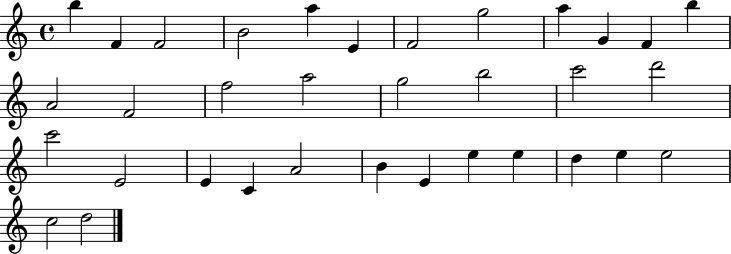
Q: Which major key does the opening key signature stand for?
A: C major